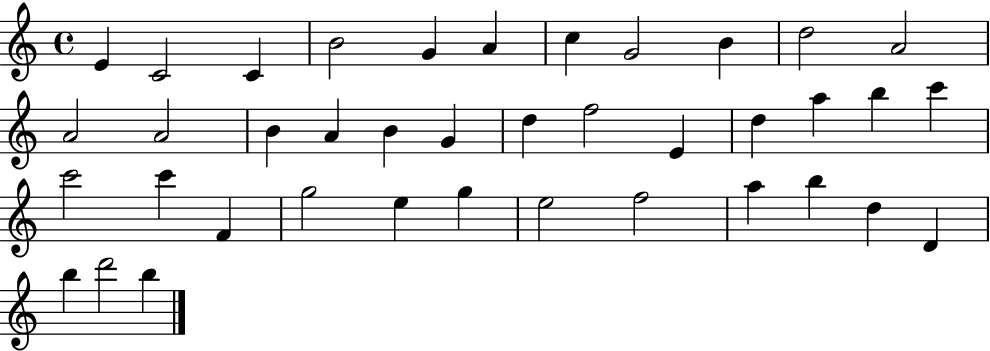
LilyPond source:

{
  \clef treble
  \time 4/4
  \defaultTimeSignature
  \key c \major
  e'4 c'2 c'4 | b'2 g'4 a'4 | c''4 g'2 b'4 | d''2 a'2 | \break a'2 a'2 | b'4 a'4 b'4 g'4 | d''4 f''2 e'4 | d''4 a''4 b''4 c'''4 | \break c'''2 c'''4 f'4 | g''2 e''4 g''4 | e''2 f''2 | a''4 b''4 d''4 d'4 | \break b''4 d'''2 b''4 | \bar "|."
}